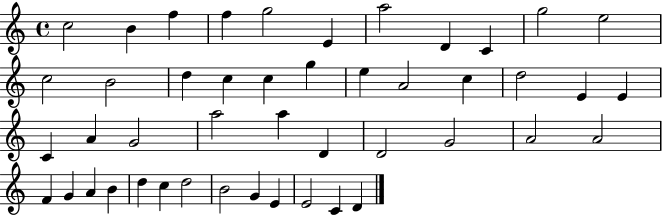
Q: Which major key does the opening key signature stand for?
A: C major